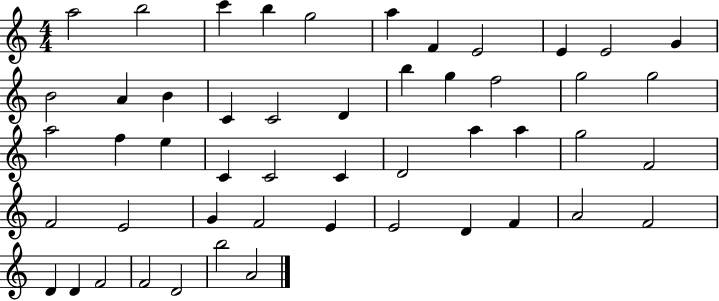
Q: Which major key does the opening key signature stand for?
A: C major